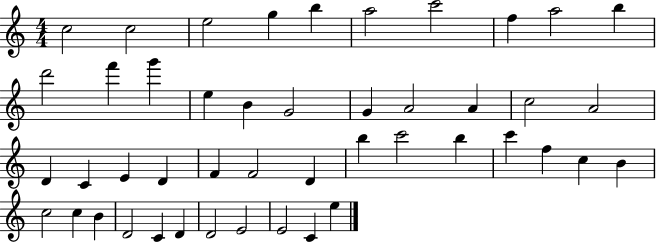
C5/h C5/h E5/h G5/q B5/q A5/h C6/h F5/q A5/h B5/q D6/h F6/q G6/q E5/q B4/q G4/h G4/q A4/h A4/q C5/h A4/h D4/q C4/q E4/q D4/q F4/q F4/h D4/q B5/q C6/h B5/q C6/q F5/q C5/q B4/q C5/h C5/q B4/q D4/h C4/q D4/q D4/h E4/h E4/h C4/q E5/q